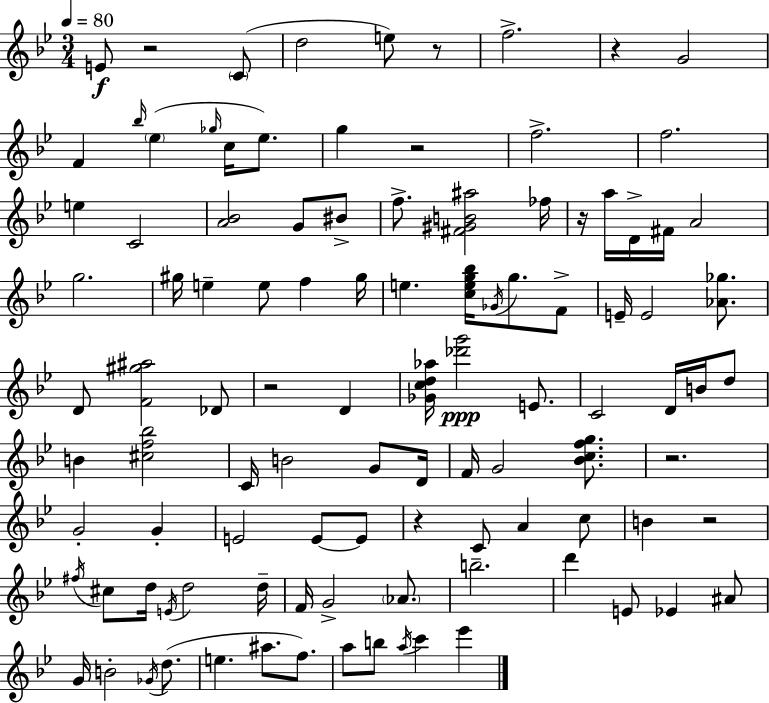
E4/e R/h C4/e D5/h E5/e R/e F5/h. R/q G4/h F4/q {Bb5/s} Eb5/q {Gb5/s} C5/s Eb5/e. G5/q R/h F5/h. F5/h. E5/q C4/h [A4,Bb4]/h G4/e B#4/e F5/e. [F#4,G#4,B4,A#5]/h Fb5/s R/s A5/s D4/s F#4/s A4/h G5/h. G#5/s E5/q E5/e F5/q G#5/s E5/q. [C5,E5,G5,Bb5]/s {Gb4/s} G5/e. F4/e E4/s E4/h [Ab4,Gb5]/e. D4/e [F4,G#5,A#5]/h Db4/e R/h D4/q [Gb4,C5,D5,Ab5]/s [Db6,G6]/h E4/e. C4/h D4/s B4/s D5/e B4/q [C#5,F5,Bb5]/h C4/s B4/h G4/e D4/s F4/s G4/h [Bb4,C5,F5,G5]/e. R/h. G4/h G4/q E4/h E4/e E4/e R/q C4/e A4/q C5/e B4/q R/h {F#5/s} C#5/e D5/s {E4/s} D5/h D5/s F4/s G4/h Ab4/e. B5/h. D6/q E4/e Eb4/q A#4/e G4/s B4/h {Gb4/s} D5/e. E5/q. A#5/e. F5/e. A5/e B5/e {A5/s} C6/q Eb6/q